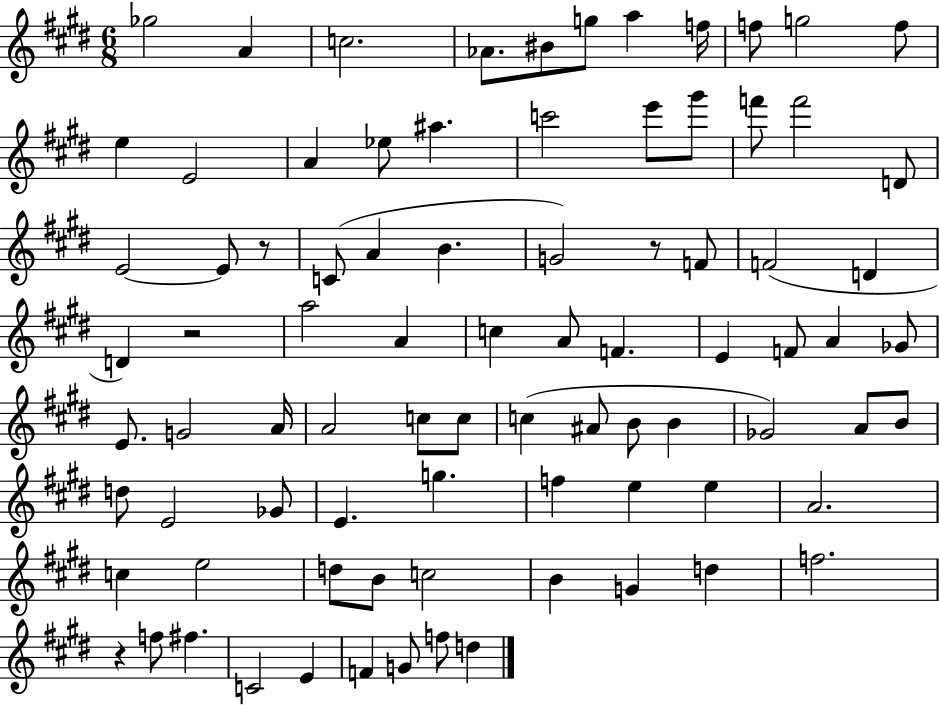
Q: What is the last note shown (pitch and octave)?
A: D5